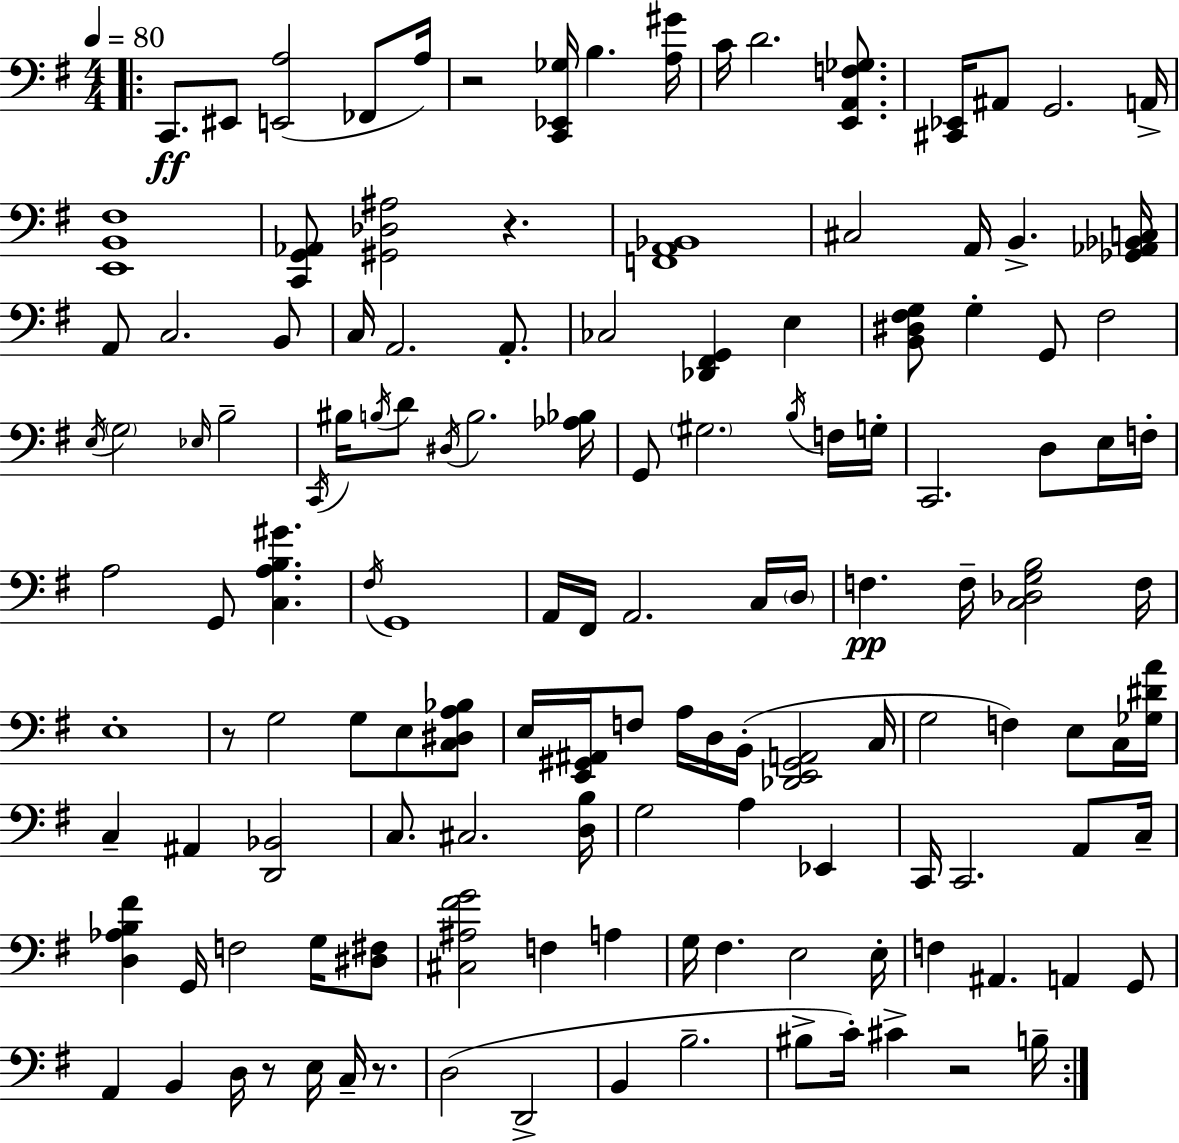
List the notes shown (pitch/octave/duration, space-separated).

C2/e. E#2/e [E2,A3]/h Fb2/e A3/s R/h [C2,Eb2,Gb3]/s B3/q. [A3,G#4]/s C4/s D4/h. [E2,A2,F3,Gb3]/e. [C#2,Eb2]/s A#2/e G2/h. A2/s [E2,B2,F#3]/w [C2,G2,Ab2]/e [G#2,Db3,A#3]/h R/q. [F2,A2,Bb2]/w C#3/h A2/s B2/q. [Gb2,Ab2,Bb2,C3]/s A2/e C3/h. B2/e C3/s A2/h. A2/e. Cb3/h [Db2,F#2,G2]/q E3/q [B2,D#3,F#3,G3]/e G3/q G2/e F#3/h {E3/s} G3/h {Eb3/s} B3/h {C2/s} B#3/s {B3/s} D4/e {D#3/s} B3/h. [Ab3,Bb3]/s G2/e G#3/h. {B3/s} F3/s G3/s C2/h. D3/e E3/s F3/s A3/h G2/e [C3,A3,B3,G#4]/q. {F#3/s} G2/w A2/s F#2/s A2/h. C3/s D3/s F3/q. F3/s [C3,Db3,G3,B3]/h F3/s E3/w R/e G3/h G3/e E3/e [C3,D#3,A3,Bb3]/e E3/s [E2,G#2,A#2]/s F3/e A3/s D3/s B2/s [Db2,E2,G#2,A2]/h C3/s G3/h F3/q E3/e C3/s [Gb3,D#4,A4]/s C3/q A#2/q [D2,Bb2]/h C3/e. C#3/h. [D3,B3]/s G3/h A3/q Eb2/q C2/s C2/h. A2/e C3/s [D3,Ab3,B3,F#4]/q G2/s F3/h G3/s [D#3,F#3]/e [C#3,A#3,F#4,G4]/h F3/q A3/q G3/s F#3/q. E3/h E3/s F3/q A#2/q. A2/q G2/e A2/q B2/q D3/s R/e E3/s C3/s R/e. D3/h D2/h B2/q B3/h. B#3/e C4/s C#4/q R/h B3/s